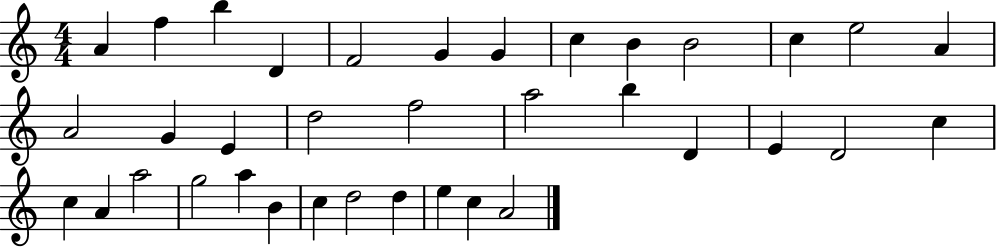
A4/q F5/q B5/q D4/q F4/h G4/q G4/q C5/q B4/q B4/h C5/q E5/h A4/q A4/h G4/q E4/q D5/h F5/h A5/h B5/q D4/q E4/q D4/h C5/q C5/q A4/q A5/h G5/h A5/q B4/q C5/q D5/h D5/q E5/q C5/q A4/h